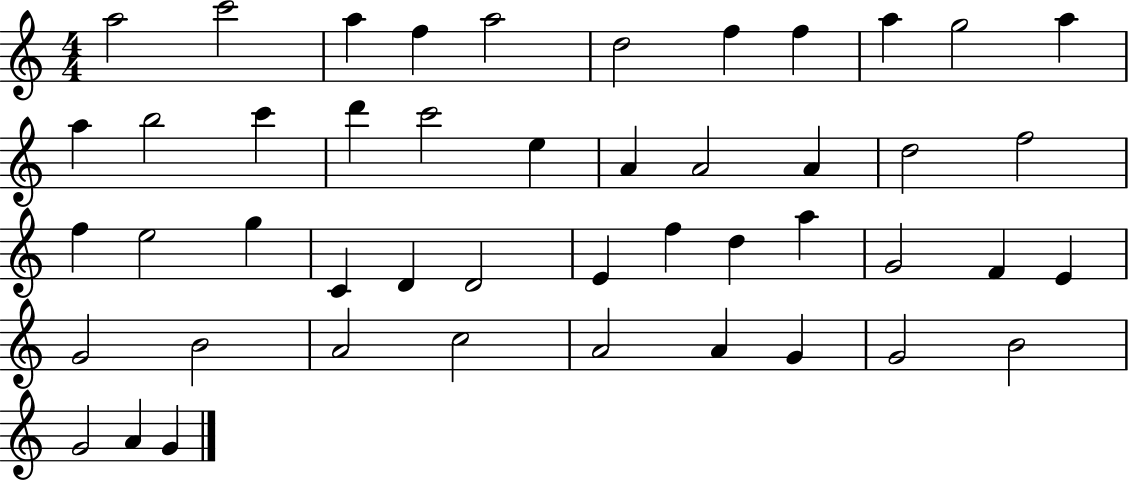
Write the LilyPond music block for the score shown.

{
  \clef treble
  \numericTimeSignature
  \time 4/4
  \key c \major
  a''2 c'''2 | a''4 f''4 a''2 | d''2 f''4 f''4 | a''4 g''2 a''4 | \break a''4 b''2 c'''4 | d'''4 c'''2 e''4 | a'4 a'2 a'4 | d''2 f''2 | \break f''4 e''2 g''4 | c'4 d'4 d'2 | e'4 f''4 d''4 a''4 | g'2 f'4 e'4 | \break g'2 b'2 | a'2 c''2 | a'2 a'4 g'4 | g'2 b'2 | \break g'2 a'4 g'4 | \bar "|."
}